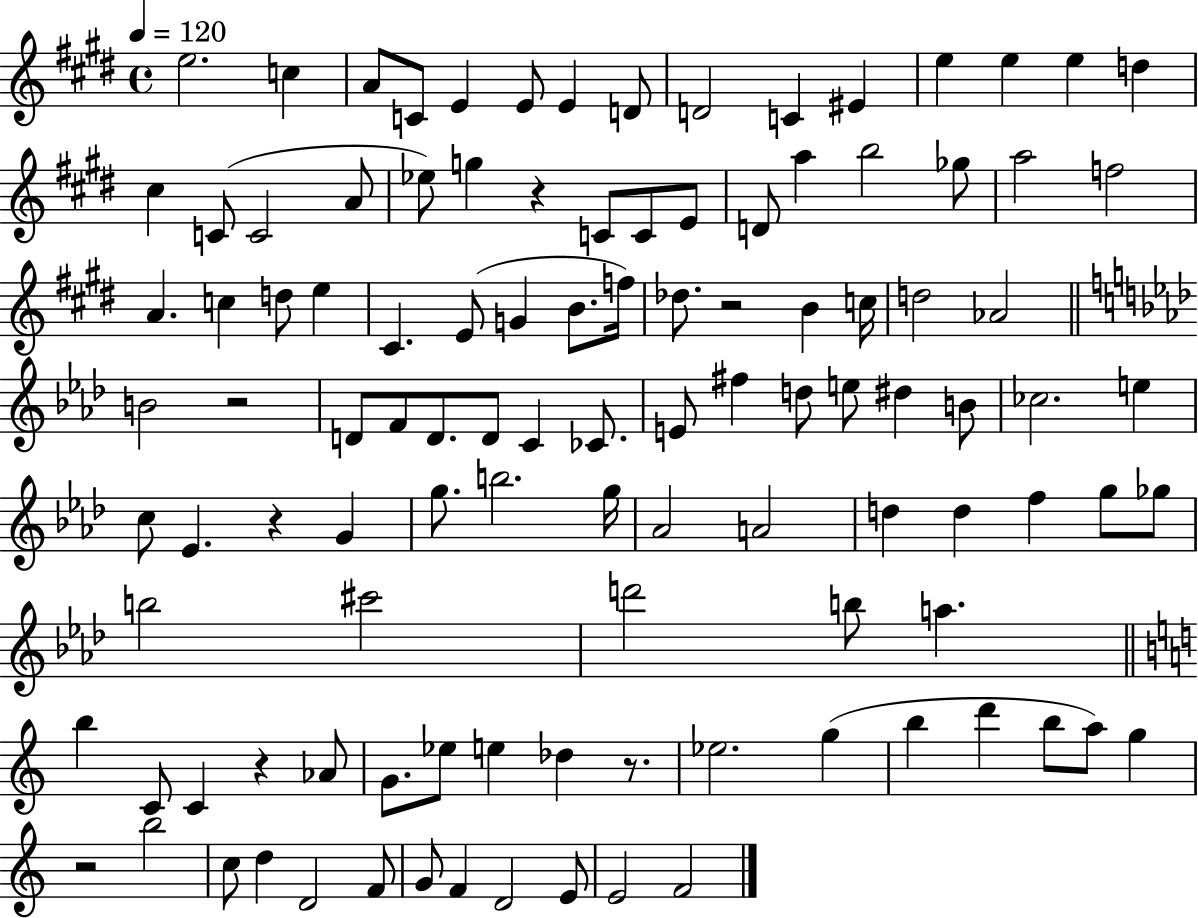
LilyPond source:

{
  \clef treble
  \time 4/4
  \defaultTimeSignature
  \key e \major
  \tempo 4 = 120
  e''2. c''4 | a'8 c'8 e'4 e'8 e'4 d'8 | d'2 c'4 eis'4 | e''4 e''4 e''4 d''4 | \break cis''4 c'8( c'2 a'8 | ees''8) g''4 r4 c'8 c'8 e'8 | d'8 a''4 b''2 ges''8 | a''2 f''2 | \break a'4. c''4 d''8 e''4 | cis'4. e'8( g'4 b'8. f''16) | des''8. r2 b'4 c''16 | d''2 aes'2 | \break \bar "||" \break \key aes \major b'2 r2 | d'8 f'8 d'8. d'8 c'4 ces'8. | e'8 fis''4 d''8 e''8 dis''4 b'8 | ces''2. e''4 | \break c''8 ees'4. r4 g'4 | g''8. b''2. g''16 | aes'2 a'2 | d''4 d''4 f''4 g''8 ges''8 | \break b''2 cis'''2 | d'''2 b''8 a''4. | \bar "||" \break \key a \minor b''4 c'8 c'4 r4 aes'8 | g'8. ees''8 e''4 des''4 r8. | ees''2. g''4( | b''4 d'''4 b''8 a''8) g''4 | \break r2 b''2 | c''8 d''4 d'2 f'8 | g'8 f'4 d'2 e'8 | e'2 f'2 | \break \bar "|."
}